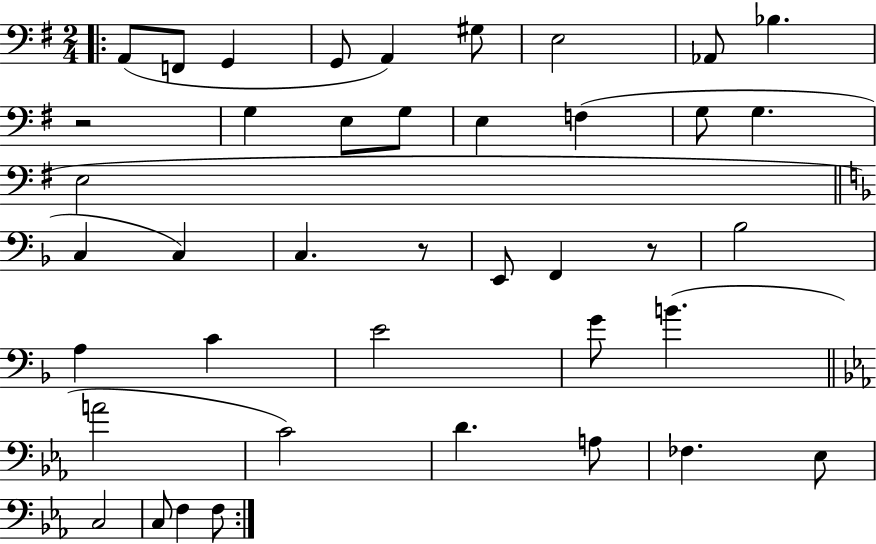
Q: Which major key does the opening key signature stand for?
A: G major